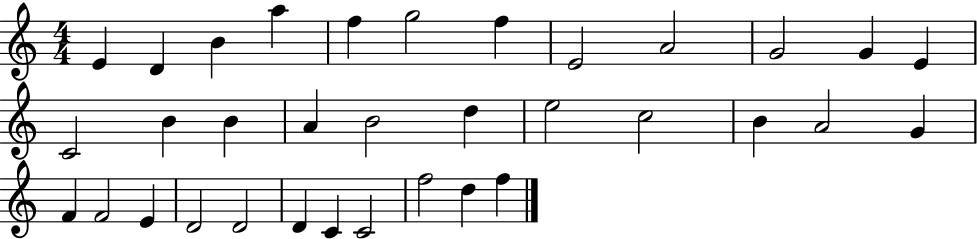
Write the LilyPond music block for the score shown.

{
  \clef treble
  \numericTimeSignature
  \time 4/4
  \key c \major
  e'4 d'4 b'4 a''4 | f''4 g''2 f''4 | e'2 a'2 | g'2 g'4 e'4 | \break c'2 b'4 b'4 | a'4 b'2 d''4 | e''2 c''2 | b'4 a'2 g'4 | \break f'4 f'2 e'4 | d'2 d'2 | d'4 c'4 c'2 | f''2 d''4 f''4 | \break \bar "|."
}